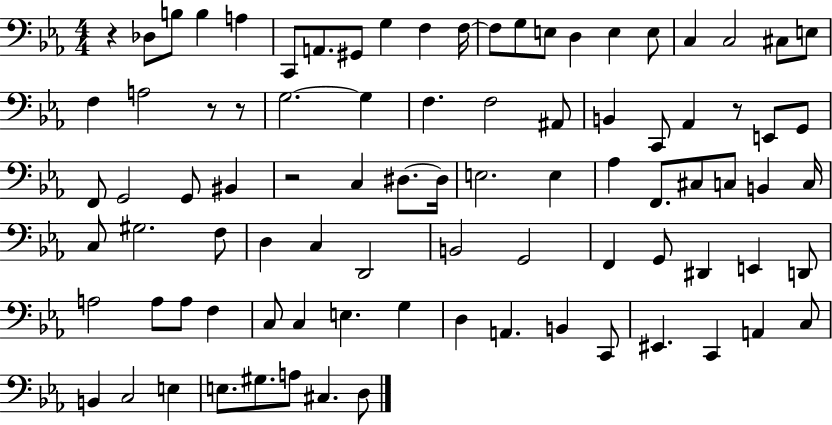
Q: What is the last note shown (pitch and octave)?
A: D3